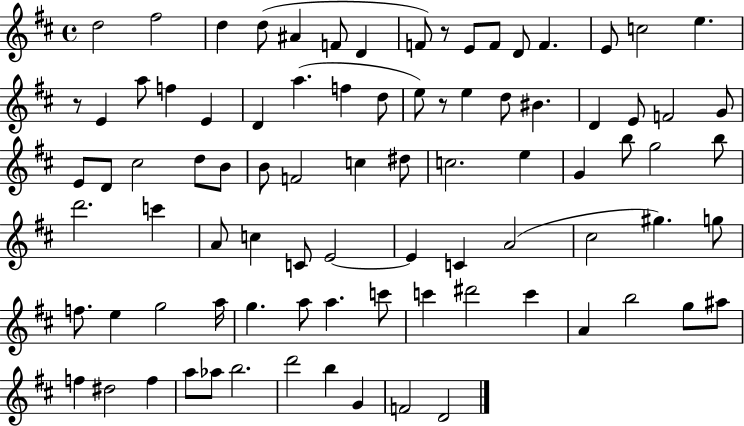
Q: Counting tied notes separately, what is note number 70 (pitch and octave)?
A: A4